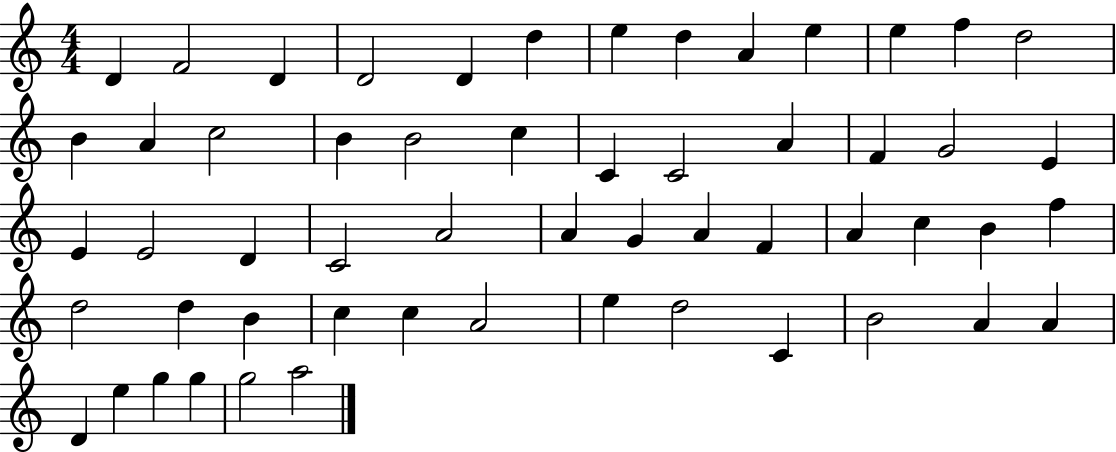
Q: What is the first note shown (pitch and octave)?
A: D4